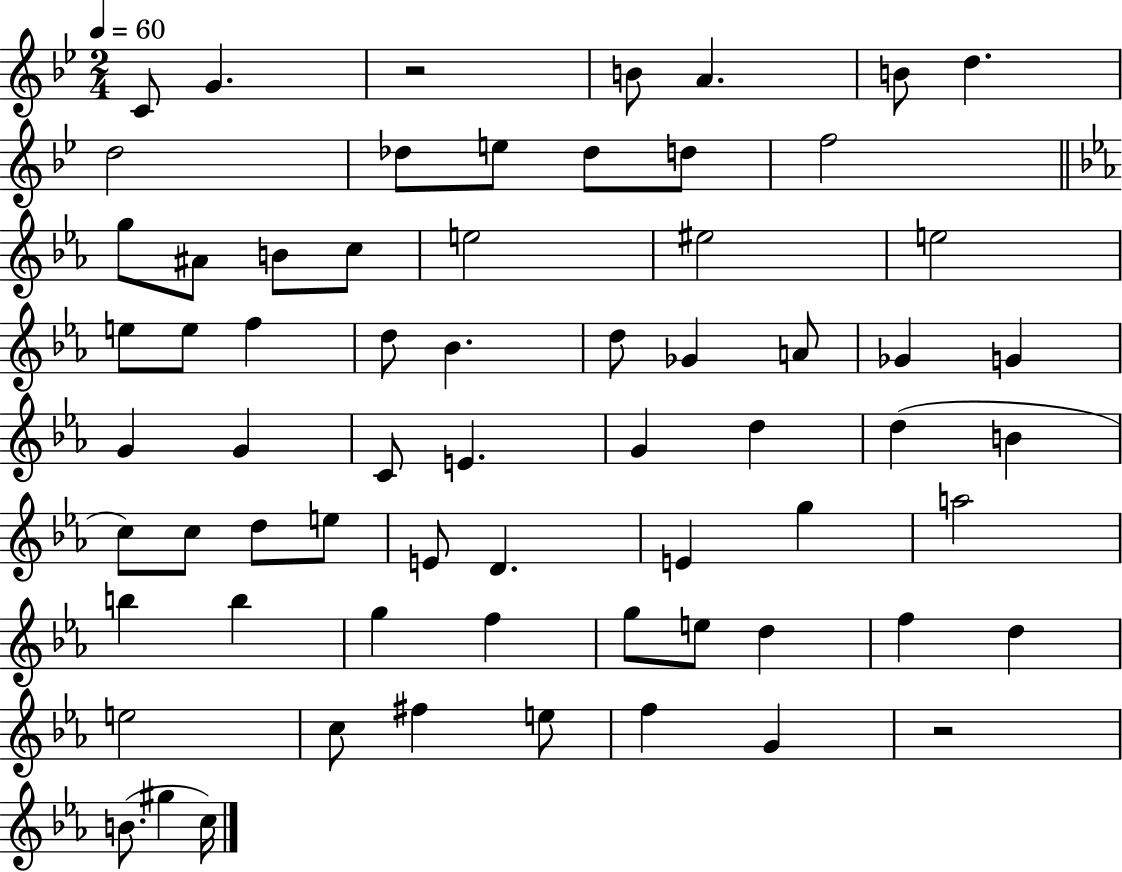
{
  \clef treble
  \numericTimeSignature
  \time 2/4
  \key bes \major
  \tempo 4 = 60
  c'8 g'4. | r2 | b'8 a'4. | b'8 d''4. | \break d''2 | des''8 e''8 des''8 d''8 | f''2 | \bar "||" \break \key ees \major g''8 ais'8 b'8 c''8 | e''2 | eis''2 | e''2 | \break e''8 e''8 f''4 | d''8 bes'4. | d''8 ges'4 a'8 | ges'4 g'4 | \break g'4 g'4 | c'8 e'4. | g'4 d''4 | d''4( b'4 | \break c''8) c''8 d''8 e''8 | e'8 d'4. | e'4 g''4 | a''2 | \break b''4 b''4 | g''4 f''4 | g''8 e''8 d''4 | f''4 d''4 | \break e''2 | c''8 fis''4 e''8 | f''4 g'4 | r2 | \break b'8.( gis''4 c''16) | \bar "|."
}